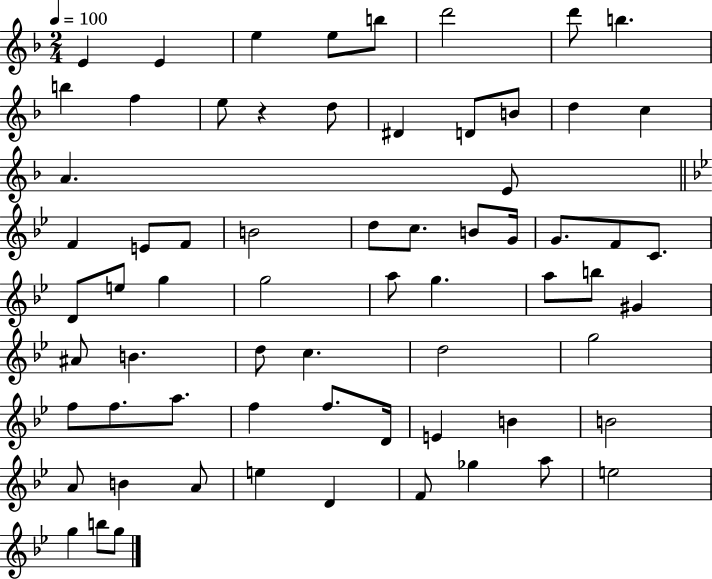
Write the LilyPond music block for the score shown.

{
  \clef treble
  \numericTimeSignature
  \time 2/4
  \key f \major
  \tempo 4 = 100
  e'4 e'4 | e''4 e''8 b''8 | d'''2 | d'''8 b''4. | \break b''4 f''4 | e''8 r4 d''8 | dis'4 d'8 b'8 | d''4 c''4 | \break a'4. e'8 | \bar "||" \break \key g \minor f'4 e'8 f'8 | b'2 | d''8 c''8. b'8 g'16 | g'8. f'8 c'8. | \break d'8 e''8 g''4 | g''2 | a''8 g''4. | a''8 b''8 gis'4 | \break ais'8 b'4. | d''8 c''4. | d''2 | g''2 | \break f''8 f''8. a''8. | f''4 f''8. d'16 | e'4 b'4 | b'2 | \break a'8 b'4 a'8 | e''4 d'4 | f'8 ges''4 a''8 | e''2 | \break g''4 b''8 g''8 | \bar "|."
}